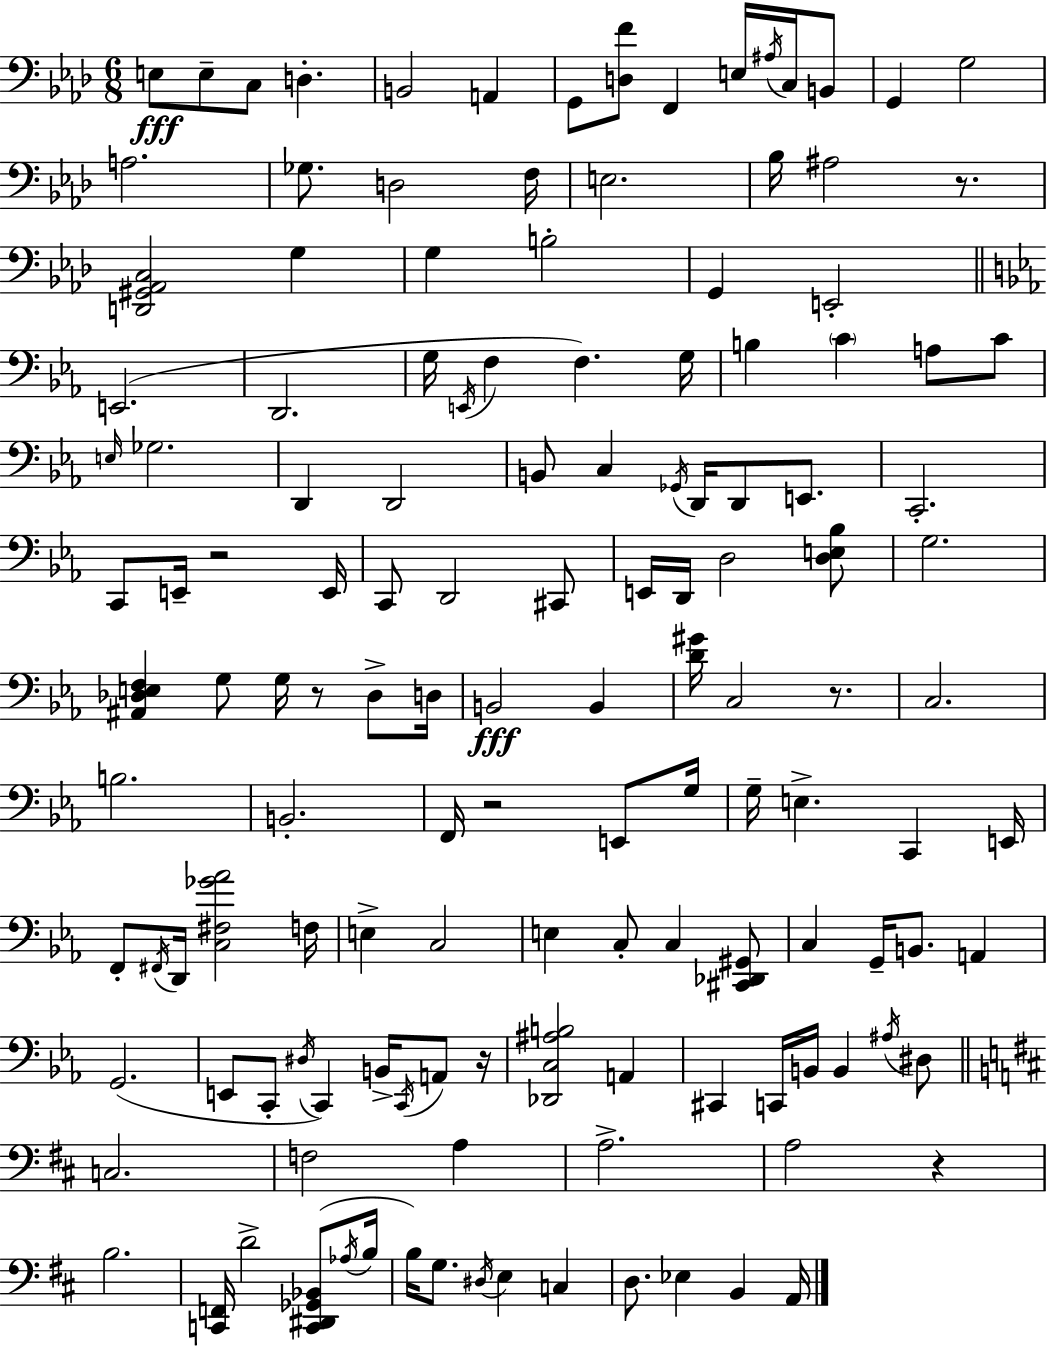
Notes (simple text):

E3/e E3/e C3/e D3/q. B2/h A2/q G2/e [D3,F4]/e F2/q E3/s {A#3/s} C3/s B2/e G2/q G3/h A3/h. Gb3/e. D3/h F3/s E3/h. Bb3/s A#3/h R/e. [D2,G#2,Ab2,C3]/h G3/q G3/q B3/h G2/q E2/h E2/h. D2/h. G3/s {E2/s} F3/q F3/q. G3/s B3/q C4/q A3/e C4/e {E3/s} Gb3/h. D2/q D2/h B2/e C3/q {Gb2/s} D2/s D2/e E2/e. C2/h. C2/e E2/s R/h E2/s C2/e D2/h C#2/e E2/s D2/s D3/h [D3,E3,Bb3]/e G3/h. [A#2,Db3,E3,F3]/q G3/e G3/s R/e Db3/e D3/s B2/h B2/q [D4,G#4]/s C3/h R/e. C3/h. B3/h. B2/h. F2/s R/h E2/e G3/s G3/s E3/q. C2/q E2/s F2/e {F#2/s} D2/s [C3,F#3,Gb4,Ab4]/h F3/s E3/q C3/h E3/q C3/e C3/q [C#2,Db2,G#2]/e C3/q G2/s B2/e. A2/q G2/h. E2/e C2/e {D#3/s} C2/q B2/s {C2/s} A2/e R/s [Db2,C3,A#3,B3]/h A2/q C#2/q C2/s B2/s B2/q {A#3/s} D#3/e C3/h. F3/h A3/q A3/h. A3/h R/q B3/h. [C2,F2]/s D4/h [C2,D#2,Gb2,Bb2]/e {Ab3/s} B3/s B3/s G3/e. {D#3/s} E3/q C3/q D3/e. Eb3/q B2/q A2/s